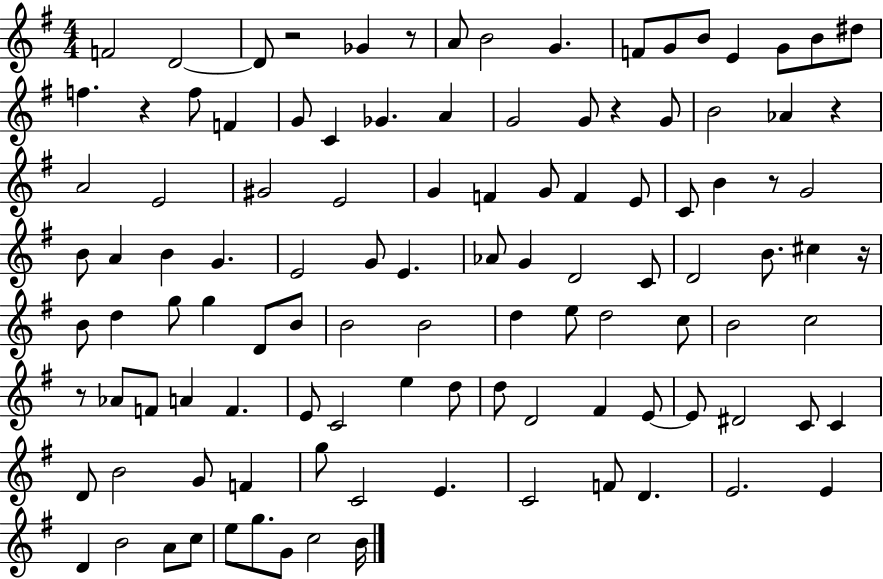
{
  \clef treble
  \numericTimeSignature
  \time 4/4
  \key g \major
  f'2 d'2~ | d'8 r2 ges'4 r8 | a'8 b'2 g'4. | f'8 g'8 b'8 e'4 g'8 b'8 dis''8 | \break f''4. r4 f''8 f'4 | g'8 c'4 ges'4. a'4 | g'2 g'8 r4 g'8 | b'2 aes'4 r4 | \break a'2 e'2 | gis'2 e'2 | g'4 f'4 g'8 f'4 e'8 | c'8 b'4 r8 g'2 | \break b'8 a'4 b'4 g'4. | e'2 g'8 e'4. | aes'8 g'4 d'2 c'8 | d'2 b'8. cis''4 r16 | \break b'8 d''4 g''8 g''4 d'8 b'8 | b'2 b'2 | d''4 e''8 d''2 c''8 | b'2 c''2 | \break r8 aes'8 f'8 a'4 f'4. | e'8 c'2 e''4 d''8 | d''8 d'2 fis'4 e'8~ | e'8 dis'2 c'8 c'4 | \break d'8 b'2 g'8 f'4 | g''8 c'2 e'4. | c'2 f'8 d'4. | e'2. e'4 | \break d'4 b'2 a'8 c''8 | e''8 g''8. g'8 c''2 b'16 | \bar "|."
}